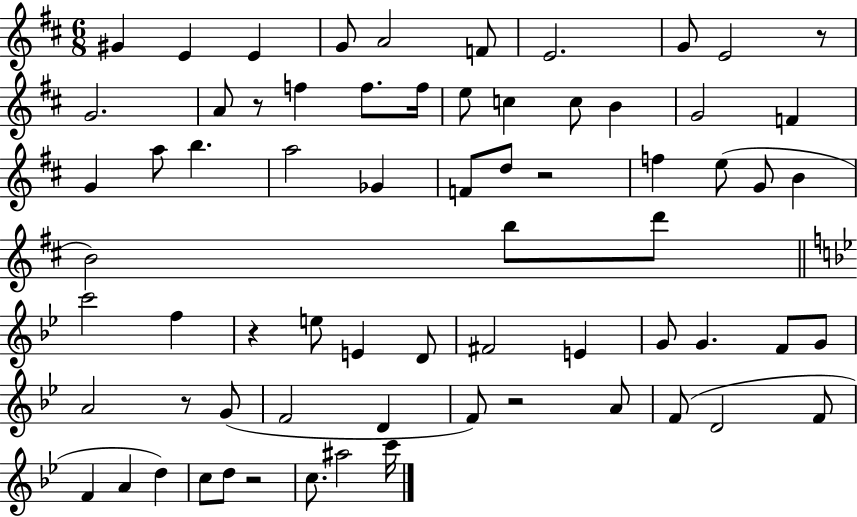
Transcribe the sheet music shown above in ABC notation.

X:1
T:
M:6/8
L:1/8
K:D
^G2 E2 E2 | G A4 =F | E6 | G E4 z |
G6 | A z =f2 =f3/2 =f/2 | e =c2 =c B2 | G4 =F2 |
G2 a b3 | a4 _G2 | =F d z4 | =f2 (e G B2 |
B4) b d' ||
K:Gm
c'4 f2 | z2 =e =E2 D | ^F4 =E2 | G G3 F G |
A4 z (G | F4 D2 | F) z4 A | (F D4 F |
F2 A2 d2) | c d z4 | c3/2 ^a4 c'/2 |]